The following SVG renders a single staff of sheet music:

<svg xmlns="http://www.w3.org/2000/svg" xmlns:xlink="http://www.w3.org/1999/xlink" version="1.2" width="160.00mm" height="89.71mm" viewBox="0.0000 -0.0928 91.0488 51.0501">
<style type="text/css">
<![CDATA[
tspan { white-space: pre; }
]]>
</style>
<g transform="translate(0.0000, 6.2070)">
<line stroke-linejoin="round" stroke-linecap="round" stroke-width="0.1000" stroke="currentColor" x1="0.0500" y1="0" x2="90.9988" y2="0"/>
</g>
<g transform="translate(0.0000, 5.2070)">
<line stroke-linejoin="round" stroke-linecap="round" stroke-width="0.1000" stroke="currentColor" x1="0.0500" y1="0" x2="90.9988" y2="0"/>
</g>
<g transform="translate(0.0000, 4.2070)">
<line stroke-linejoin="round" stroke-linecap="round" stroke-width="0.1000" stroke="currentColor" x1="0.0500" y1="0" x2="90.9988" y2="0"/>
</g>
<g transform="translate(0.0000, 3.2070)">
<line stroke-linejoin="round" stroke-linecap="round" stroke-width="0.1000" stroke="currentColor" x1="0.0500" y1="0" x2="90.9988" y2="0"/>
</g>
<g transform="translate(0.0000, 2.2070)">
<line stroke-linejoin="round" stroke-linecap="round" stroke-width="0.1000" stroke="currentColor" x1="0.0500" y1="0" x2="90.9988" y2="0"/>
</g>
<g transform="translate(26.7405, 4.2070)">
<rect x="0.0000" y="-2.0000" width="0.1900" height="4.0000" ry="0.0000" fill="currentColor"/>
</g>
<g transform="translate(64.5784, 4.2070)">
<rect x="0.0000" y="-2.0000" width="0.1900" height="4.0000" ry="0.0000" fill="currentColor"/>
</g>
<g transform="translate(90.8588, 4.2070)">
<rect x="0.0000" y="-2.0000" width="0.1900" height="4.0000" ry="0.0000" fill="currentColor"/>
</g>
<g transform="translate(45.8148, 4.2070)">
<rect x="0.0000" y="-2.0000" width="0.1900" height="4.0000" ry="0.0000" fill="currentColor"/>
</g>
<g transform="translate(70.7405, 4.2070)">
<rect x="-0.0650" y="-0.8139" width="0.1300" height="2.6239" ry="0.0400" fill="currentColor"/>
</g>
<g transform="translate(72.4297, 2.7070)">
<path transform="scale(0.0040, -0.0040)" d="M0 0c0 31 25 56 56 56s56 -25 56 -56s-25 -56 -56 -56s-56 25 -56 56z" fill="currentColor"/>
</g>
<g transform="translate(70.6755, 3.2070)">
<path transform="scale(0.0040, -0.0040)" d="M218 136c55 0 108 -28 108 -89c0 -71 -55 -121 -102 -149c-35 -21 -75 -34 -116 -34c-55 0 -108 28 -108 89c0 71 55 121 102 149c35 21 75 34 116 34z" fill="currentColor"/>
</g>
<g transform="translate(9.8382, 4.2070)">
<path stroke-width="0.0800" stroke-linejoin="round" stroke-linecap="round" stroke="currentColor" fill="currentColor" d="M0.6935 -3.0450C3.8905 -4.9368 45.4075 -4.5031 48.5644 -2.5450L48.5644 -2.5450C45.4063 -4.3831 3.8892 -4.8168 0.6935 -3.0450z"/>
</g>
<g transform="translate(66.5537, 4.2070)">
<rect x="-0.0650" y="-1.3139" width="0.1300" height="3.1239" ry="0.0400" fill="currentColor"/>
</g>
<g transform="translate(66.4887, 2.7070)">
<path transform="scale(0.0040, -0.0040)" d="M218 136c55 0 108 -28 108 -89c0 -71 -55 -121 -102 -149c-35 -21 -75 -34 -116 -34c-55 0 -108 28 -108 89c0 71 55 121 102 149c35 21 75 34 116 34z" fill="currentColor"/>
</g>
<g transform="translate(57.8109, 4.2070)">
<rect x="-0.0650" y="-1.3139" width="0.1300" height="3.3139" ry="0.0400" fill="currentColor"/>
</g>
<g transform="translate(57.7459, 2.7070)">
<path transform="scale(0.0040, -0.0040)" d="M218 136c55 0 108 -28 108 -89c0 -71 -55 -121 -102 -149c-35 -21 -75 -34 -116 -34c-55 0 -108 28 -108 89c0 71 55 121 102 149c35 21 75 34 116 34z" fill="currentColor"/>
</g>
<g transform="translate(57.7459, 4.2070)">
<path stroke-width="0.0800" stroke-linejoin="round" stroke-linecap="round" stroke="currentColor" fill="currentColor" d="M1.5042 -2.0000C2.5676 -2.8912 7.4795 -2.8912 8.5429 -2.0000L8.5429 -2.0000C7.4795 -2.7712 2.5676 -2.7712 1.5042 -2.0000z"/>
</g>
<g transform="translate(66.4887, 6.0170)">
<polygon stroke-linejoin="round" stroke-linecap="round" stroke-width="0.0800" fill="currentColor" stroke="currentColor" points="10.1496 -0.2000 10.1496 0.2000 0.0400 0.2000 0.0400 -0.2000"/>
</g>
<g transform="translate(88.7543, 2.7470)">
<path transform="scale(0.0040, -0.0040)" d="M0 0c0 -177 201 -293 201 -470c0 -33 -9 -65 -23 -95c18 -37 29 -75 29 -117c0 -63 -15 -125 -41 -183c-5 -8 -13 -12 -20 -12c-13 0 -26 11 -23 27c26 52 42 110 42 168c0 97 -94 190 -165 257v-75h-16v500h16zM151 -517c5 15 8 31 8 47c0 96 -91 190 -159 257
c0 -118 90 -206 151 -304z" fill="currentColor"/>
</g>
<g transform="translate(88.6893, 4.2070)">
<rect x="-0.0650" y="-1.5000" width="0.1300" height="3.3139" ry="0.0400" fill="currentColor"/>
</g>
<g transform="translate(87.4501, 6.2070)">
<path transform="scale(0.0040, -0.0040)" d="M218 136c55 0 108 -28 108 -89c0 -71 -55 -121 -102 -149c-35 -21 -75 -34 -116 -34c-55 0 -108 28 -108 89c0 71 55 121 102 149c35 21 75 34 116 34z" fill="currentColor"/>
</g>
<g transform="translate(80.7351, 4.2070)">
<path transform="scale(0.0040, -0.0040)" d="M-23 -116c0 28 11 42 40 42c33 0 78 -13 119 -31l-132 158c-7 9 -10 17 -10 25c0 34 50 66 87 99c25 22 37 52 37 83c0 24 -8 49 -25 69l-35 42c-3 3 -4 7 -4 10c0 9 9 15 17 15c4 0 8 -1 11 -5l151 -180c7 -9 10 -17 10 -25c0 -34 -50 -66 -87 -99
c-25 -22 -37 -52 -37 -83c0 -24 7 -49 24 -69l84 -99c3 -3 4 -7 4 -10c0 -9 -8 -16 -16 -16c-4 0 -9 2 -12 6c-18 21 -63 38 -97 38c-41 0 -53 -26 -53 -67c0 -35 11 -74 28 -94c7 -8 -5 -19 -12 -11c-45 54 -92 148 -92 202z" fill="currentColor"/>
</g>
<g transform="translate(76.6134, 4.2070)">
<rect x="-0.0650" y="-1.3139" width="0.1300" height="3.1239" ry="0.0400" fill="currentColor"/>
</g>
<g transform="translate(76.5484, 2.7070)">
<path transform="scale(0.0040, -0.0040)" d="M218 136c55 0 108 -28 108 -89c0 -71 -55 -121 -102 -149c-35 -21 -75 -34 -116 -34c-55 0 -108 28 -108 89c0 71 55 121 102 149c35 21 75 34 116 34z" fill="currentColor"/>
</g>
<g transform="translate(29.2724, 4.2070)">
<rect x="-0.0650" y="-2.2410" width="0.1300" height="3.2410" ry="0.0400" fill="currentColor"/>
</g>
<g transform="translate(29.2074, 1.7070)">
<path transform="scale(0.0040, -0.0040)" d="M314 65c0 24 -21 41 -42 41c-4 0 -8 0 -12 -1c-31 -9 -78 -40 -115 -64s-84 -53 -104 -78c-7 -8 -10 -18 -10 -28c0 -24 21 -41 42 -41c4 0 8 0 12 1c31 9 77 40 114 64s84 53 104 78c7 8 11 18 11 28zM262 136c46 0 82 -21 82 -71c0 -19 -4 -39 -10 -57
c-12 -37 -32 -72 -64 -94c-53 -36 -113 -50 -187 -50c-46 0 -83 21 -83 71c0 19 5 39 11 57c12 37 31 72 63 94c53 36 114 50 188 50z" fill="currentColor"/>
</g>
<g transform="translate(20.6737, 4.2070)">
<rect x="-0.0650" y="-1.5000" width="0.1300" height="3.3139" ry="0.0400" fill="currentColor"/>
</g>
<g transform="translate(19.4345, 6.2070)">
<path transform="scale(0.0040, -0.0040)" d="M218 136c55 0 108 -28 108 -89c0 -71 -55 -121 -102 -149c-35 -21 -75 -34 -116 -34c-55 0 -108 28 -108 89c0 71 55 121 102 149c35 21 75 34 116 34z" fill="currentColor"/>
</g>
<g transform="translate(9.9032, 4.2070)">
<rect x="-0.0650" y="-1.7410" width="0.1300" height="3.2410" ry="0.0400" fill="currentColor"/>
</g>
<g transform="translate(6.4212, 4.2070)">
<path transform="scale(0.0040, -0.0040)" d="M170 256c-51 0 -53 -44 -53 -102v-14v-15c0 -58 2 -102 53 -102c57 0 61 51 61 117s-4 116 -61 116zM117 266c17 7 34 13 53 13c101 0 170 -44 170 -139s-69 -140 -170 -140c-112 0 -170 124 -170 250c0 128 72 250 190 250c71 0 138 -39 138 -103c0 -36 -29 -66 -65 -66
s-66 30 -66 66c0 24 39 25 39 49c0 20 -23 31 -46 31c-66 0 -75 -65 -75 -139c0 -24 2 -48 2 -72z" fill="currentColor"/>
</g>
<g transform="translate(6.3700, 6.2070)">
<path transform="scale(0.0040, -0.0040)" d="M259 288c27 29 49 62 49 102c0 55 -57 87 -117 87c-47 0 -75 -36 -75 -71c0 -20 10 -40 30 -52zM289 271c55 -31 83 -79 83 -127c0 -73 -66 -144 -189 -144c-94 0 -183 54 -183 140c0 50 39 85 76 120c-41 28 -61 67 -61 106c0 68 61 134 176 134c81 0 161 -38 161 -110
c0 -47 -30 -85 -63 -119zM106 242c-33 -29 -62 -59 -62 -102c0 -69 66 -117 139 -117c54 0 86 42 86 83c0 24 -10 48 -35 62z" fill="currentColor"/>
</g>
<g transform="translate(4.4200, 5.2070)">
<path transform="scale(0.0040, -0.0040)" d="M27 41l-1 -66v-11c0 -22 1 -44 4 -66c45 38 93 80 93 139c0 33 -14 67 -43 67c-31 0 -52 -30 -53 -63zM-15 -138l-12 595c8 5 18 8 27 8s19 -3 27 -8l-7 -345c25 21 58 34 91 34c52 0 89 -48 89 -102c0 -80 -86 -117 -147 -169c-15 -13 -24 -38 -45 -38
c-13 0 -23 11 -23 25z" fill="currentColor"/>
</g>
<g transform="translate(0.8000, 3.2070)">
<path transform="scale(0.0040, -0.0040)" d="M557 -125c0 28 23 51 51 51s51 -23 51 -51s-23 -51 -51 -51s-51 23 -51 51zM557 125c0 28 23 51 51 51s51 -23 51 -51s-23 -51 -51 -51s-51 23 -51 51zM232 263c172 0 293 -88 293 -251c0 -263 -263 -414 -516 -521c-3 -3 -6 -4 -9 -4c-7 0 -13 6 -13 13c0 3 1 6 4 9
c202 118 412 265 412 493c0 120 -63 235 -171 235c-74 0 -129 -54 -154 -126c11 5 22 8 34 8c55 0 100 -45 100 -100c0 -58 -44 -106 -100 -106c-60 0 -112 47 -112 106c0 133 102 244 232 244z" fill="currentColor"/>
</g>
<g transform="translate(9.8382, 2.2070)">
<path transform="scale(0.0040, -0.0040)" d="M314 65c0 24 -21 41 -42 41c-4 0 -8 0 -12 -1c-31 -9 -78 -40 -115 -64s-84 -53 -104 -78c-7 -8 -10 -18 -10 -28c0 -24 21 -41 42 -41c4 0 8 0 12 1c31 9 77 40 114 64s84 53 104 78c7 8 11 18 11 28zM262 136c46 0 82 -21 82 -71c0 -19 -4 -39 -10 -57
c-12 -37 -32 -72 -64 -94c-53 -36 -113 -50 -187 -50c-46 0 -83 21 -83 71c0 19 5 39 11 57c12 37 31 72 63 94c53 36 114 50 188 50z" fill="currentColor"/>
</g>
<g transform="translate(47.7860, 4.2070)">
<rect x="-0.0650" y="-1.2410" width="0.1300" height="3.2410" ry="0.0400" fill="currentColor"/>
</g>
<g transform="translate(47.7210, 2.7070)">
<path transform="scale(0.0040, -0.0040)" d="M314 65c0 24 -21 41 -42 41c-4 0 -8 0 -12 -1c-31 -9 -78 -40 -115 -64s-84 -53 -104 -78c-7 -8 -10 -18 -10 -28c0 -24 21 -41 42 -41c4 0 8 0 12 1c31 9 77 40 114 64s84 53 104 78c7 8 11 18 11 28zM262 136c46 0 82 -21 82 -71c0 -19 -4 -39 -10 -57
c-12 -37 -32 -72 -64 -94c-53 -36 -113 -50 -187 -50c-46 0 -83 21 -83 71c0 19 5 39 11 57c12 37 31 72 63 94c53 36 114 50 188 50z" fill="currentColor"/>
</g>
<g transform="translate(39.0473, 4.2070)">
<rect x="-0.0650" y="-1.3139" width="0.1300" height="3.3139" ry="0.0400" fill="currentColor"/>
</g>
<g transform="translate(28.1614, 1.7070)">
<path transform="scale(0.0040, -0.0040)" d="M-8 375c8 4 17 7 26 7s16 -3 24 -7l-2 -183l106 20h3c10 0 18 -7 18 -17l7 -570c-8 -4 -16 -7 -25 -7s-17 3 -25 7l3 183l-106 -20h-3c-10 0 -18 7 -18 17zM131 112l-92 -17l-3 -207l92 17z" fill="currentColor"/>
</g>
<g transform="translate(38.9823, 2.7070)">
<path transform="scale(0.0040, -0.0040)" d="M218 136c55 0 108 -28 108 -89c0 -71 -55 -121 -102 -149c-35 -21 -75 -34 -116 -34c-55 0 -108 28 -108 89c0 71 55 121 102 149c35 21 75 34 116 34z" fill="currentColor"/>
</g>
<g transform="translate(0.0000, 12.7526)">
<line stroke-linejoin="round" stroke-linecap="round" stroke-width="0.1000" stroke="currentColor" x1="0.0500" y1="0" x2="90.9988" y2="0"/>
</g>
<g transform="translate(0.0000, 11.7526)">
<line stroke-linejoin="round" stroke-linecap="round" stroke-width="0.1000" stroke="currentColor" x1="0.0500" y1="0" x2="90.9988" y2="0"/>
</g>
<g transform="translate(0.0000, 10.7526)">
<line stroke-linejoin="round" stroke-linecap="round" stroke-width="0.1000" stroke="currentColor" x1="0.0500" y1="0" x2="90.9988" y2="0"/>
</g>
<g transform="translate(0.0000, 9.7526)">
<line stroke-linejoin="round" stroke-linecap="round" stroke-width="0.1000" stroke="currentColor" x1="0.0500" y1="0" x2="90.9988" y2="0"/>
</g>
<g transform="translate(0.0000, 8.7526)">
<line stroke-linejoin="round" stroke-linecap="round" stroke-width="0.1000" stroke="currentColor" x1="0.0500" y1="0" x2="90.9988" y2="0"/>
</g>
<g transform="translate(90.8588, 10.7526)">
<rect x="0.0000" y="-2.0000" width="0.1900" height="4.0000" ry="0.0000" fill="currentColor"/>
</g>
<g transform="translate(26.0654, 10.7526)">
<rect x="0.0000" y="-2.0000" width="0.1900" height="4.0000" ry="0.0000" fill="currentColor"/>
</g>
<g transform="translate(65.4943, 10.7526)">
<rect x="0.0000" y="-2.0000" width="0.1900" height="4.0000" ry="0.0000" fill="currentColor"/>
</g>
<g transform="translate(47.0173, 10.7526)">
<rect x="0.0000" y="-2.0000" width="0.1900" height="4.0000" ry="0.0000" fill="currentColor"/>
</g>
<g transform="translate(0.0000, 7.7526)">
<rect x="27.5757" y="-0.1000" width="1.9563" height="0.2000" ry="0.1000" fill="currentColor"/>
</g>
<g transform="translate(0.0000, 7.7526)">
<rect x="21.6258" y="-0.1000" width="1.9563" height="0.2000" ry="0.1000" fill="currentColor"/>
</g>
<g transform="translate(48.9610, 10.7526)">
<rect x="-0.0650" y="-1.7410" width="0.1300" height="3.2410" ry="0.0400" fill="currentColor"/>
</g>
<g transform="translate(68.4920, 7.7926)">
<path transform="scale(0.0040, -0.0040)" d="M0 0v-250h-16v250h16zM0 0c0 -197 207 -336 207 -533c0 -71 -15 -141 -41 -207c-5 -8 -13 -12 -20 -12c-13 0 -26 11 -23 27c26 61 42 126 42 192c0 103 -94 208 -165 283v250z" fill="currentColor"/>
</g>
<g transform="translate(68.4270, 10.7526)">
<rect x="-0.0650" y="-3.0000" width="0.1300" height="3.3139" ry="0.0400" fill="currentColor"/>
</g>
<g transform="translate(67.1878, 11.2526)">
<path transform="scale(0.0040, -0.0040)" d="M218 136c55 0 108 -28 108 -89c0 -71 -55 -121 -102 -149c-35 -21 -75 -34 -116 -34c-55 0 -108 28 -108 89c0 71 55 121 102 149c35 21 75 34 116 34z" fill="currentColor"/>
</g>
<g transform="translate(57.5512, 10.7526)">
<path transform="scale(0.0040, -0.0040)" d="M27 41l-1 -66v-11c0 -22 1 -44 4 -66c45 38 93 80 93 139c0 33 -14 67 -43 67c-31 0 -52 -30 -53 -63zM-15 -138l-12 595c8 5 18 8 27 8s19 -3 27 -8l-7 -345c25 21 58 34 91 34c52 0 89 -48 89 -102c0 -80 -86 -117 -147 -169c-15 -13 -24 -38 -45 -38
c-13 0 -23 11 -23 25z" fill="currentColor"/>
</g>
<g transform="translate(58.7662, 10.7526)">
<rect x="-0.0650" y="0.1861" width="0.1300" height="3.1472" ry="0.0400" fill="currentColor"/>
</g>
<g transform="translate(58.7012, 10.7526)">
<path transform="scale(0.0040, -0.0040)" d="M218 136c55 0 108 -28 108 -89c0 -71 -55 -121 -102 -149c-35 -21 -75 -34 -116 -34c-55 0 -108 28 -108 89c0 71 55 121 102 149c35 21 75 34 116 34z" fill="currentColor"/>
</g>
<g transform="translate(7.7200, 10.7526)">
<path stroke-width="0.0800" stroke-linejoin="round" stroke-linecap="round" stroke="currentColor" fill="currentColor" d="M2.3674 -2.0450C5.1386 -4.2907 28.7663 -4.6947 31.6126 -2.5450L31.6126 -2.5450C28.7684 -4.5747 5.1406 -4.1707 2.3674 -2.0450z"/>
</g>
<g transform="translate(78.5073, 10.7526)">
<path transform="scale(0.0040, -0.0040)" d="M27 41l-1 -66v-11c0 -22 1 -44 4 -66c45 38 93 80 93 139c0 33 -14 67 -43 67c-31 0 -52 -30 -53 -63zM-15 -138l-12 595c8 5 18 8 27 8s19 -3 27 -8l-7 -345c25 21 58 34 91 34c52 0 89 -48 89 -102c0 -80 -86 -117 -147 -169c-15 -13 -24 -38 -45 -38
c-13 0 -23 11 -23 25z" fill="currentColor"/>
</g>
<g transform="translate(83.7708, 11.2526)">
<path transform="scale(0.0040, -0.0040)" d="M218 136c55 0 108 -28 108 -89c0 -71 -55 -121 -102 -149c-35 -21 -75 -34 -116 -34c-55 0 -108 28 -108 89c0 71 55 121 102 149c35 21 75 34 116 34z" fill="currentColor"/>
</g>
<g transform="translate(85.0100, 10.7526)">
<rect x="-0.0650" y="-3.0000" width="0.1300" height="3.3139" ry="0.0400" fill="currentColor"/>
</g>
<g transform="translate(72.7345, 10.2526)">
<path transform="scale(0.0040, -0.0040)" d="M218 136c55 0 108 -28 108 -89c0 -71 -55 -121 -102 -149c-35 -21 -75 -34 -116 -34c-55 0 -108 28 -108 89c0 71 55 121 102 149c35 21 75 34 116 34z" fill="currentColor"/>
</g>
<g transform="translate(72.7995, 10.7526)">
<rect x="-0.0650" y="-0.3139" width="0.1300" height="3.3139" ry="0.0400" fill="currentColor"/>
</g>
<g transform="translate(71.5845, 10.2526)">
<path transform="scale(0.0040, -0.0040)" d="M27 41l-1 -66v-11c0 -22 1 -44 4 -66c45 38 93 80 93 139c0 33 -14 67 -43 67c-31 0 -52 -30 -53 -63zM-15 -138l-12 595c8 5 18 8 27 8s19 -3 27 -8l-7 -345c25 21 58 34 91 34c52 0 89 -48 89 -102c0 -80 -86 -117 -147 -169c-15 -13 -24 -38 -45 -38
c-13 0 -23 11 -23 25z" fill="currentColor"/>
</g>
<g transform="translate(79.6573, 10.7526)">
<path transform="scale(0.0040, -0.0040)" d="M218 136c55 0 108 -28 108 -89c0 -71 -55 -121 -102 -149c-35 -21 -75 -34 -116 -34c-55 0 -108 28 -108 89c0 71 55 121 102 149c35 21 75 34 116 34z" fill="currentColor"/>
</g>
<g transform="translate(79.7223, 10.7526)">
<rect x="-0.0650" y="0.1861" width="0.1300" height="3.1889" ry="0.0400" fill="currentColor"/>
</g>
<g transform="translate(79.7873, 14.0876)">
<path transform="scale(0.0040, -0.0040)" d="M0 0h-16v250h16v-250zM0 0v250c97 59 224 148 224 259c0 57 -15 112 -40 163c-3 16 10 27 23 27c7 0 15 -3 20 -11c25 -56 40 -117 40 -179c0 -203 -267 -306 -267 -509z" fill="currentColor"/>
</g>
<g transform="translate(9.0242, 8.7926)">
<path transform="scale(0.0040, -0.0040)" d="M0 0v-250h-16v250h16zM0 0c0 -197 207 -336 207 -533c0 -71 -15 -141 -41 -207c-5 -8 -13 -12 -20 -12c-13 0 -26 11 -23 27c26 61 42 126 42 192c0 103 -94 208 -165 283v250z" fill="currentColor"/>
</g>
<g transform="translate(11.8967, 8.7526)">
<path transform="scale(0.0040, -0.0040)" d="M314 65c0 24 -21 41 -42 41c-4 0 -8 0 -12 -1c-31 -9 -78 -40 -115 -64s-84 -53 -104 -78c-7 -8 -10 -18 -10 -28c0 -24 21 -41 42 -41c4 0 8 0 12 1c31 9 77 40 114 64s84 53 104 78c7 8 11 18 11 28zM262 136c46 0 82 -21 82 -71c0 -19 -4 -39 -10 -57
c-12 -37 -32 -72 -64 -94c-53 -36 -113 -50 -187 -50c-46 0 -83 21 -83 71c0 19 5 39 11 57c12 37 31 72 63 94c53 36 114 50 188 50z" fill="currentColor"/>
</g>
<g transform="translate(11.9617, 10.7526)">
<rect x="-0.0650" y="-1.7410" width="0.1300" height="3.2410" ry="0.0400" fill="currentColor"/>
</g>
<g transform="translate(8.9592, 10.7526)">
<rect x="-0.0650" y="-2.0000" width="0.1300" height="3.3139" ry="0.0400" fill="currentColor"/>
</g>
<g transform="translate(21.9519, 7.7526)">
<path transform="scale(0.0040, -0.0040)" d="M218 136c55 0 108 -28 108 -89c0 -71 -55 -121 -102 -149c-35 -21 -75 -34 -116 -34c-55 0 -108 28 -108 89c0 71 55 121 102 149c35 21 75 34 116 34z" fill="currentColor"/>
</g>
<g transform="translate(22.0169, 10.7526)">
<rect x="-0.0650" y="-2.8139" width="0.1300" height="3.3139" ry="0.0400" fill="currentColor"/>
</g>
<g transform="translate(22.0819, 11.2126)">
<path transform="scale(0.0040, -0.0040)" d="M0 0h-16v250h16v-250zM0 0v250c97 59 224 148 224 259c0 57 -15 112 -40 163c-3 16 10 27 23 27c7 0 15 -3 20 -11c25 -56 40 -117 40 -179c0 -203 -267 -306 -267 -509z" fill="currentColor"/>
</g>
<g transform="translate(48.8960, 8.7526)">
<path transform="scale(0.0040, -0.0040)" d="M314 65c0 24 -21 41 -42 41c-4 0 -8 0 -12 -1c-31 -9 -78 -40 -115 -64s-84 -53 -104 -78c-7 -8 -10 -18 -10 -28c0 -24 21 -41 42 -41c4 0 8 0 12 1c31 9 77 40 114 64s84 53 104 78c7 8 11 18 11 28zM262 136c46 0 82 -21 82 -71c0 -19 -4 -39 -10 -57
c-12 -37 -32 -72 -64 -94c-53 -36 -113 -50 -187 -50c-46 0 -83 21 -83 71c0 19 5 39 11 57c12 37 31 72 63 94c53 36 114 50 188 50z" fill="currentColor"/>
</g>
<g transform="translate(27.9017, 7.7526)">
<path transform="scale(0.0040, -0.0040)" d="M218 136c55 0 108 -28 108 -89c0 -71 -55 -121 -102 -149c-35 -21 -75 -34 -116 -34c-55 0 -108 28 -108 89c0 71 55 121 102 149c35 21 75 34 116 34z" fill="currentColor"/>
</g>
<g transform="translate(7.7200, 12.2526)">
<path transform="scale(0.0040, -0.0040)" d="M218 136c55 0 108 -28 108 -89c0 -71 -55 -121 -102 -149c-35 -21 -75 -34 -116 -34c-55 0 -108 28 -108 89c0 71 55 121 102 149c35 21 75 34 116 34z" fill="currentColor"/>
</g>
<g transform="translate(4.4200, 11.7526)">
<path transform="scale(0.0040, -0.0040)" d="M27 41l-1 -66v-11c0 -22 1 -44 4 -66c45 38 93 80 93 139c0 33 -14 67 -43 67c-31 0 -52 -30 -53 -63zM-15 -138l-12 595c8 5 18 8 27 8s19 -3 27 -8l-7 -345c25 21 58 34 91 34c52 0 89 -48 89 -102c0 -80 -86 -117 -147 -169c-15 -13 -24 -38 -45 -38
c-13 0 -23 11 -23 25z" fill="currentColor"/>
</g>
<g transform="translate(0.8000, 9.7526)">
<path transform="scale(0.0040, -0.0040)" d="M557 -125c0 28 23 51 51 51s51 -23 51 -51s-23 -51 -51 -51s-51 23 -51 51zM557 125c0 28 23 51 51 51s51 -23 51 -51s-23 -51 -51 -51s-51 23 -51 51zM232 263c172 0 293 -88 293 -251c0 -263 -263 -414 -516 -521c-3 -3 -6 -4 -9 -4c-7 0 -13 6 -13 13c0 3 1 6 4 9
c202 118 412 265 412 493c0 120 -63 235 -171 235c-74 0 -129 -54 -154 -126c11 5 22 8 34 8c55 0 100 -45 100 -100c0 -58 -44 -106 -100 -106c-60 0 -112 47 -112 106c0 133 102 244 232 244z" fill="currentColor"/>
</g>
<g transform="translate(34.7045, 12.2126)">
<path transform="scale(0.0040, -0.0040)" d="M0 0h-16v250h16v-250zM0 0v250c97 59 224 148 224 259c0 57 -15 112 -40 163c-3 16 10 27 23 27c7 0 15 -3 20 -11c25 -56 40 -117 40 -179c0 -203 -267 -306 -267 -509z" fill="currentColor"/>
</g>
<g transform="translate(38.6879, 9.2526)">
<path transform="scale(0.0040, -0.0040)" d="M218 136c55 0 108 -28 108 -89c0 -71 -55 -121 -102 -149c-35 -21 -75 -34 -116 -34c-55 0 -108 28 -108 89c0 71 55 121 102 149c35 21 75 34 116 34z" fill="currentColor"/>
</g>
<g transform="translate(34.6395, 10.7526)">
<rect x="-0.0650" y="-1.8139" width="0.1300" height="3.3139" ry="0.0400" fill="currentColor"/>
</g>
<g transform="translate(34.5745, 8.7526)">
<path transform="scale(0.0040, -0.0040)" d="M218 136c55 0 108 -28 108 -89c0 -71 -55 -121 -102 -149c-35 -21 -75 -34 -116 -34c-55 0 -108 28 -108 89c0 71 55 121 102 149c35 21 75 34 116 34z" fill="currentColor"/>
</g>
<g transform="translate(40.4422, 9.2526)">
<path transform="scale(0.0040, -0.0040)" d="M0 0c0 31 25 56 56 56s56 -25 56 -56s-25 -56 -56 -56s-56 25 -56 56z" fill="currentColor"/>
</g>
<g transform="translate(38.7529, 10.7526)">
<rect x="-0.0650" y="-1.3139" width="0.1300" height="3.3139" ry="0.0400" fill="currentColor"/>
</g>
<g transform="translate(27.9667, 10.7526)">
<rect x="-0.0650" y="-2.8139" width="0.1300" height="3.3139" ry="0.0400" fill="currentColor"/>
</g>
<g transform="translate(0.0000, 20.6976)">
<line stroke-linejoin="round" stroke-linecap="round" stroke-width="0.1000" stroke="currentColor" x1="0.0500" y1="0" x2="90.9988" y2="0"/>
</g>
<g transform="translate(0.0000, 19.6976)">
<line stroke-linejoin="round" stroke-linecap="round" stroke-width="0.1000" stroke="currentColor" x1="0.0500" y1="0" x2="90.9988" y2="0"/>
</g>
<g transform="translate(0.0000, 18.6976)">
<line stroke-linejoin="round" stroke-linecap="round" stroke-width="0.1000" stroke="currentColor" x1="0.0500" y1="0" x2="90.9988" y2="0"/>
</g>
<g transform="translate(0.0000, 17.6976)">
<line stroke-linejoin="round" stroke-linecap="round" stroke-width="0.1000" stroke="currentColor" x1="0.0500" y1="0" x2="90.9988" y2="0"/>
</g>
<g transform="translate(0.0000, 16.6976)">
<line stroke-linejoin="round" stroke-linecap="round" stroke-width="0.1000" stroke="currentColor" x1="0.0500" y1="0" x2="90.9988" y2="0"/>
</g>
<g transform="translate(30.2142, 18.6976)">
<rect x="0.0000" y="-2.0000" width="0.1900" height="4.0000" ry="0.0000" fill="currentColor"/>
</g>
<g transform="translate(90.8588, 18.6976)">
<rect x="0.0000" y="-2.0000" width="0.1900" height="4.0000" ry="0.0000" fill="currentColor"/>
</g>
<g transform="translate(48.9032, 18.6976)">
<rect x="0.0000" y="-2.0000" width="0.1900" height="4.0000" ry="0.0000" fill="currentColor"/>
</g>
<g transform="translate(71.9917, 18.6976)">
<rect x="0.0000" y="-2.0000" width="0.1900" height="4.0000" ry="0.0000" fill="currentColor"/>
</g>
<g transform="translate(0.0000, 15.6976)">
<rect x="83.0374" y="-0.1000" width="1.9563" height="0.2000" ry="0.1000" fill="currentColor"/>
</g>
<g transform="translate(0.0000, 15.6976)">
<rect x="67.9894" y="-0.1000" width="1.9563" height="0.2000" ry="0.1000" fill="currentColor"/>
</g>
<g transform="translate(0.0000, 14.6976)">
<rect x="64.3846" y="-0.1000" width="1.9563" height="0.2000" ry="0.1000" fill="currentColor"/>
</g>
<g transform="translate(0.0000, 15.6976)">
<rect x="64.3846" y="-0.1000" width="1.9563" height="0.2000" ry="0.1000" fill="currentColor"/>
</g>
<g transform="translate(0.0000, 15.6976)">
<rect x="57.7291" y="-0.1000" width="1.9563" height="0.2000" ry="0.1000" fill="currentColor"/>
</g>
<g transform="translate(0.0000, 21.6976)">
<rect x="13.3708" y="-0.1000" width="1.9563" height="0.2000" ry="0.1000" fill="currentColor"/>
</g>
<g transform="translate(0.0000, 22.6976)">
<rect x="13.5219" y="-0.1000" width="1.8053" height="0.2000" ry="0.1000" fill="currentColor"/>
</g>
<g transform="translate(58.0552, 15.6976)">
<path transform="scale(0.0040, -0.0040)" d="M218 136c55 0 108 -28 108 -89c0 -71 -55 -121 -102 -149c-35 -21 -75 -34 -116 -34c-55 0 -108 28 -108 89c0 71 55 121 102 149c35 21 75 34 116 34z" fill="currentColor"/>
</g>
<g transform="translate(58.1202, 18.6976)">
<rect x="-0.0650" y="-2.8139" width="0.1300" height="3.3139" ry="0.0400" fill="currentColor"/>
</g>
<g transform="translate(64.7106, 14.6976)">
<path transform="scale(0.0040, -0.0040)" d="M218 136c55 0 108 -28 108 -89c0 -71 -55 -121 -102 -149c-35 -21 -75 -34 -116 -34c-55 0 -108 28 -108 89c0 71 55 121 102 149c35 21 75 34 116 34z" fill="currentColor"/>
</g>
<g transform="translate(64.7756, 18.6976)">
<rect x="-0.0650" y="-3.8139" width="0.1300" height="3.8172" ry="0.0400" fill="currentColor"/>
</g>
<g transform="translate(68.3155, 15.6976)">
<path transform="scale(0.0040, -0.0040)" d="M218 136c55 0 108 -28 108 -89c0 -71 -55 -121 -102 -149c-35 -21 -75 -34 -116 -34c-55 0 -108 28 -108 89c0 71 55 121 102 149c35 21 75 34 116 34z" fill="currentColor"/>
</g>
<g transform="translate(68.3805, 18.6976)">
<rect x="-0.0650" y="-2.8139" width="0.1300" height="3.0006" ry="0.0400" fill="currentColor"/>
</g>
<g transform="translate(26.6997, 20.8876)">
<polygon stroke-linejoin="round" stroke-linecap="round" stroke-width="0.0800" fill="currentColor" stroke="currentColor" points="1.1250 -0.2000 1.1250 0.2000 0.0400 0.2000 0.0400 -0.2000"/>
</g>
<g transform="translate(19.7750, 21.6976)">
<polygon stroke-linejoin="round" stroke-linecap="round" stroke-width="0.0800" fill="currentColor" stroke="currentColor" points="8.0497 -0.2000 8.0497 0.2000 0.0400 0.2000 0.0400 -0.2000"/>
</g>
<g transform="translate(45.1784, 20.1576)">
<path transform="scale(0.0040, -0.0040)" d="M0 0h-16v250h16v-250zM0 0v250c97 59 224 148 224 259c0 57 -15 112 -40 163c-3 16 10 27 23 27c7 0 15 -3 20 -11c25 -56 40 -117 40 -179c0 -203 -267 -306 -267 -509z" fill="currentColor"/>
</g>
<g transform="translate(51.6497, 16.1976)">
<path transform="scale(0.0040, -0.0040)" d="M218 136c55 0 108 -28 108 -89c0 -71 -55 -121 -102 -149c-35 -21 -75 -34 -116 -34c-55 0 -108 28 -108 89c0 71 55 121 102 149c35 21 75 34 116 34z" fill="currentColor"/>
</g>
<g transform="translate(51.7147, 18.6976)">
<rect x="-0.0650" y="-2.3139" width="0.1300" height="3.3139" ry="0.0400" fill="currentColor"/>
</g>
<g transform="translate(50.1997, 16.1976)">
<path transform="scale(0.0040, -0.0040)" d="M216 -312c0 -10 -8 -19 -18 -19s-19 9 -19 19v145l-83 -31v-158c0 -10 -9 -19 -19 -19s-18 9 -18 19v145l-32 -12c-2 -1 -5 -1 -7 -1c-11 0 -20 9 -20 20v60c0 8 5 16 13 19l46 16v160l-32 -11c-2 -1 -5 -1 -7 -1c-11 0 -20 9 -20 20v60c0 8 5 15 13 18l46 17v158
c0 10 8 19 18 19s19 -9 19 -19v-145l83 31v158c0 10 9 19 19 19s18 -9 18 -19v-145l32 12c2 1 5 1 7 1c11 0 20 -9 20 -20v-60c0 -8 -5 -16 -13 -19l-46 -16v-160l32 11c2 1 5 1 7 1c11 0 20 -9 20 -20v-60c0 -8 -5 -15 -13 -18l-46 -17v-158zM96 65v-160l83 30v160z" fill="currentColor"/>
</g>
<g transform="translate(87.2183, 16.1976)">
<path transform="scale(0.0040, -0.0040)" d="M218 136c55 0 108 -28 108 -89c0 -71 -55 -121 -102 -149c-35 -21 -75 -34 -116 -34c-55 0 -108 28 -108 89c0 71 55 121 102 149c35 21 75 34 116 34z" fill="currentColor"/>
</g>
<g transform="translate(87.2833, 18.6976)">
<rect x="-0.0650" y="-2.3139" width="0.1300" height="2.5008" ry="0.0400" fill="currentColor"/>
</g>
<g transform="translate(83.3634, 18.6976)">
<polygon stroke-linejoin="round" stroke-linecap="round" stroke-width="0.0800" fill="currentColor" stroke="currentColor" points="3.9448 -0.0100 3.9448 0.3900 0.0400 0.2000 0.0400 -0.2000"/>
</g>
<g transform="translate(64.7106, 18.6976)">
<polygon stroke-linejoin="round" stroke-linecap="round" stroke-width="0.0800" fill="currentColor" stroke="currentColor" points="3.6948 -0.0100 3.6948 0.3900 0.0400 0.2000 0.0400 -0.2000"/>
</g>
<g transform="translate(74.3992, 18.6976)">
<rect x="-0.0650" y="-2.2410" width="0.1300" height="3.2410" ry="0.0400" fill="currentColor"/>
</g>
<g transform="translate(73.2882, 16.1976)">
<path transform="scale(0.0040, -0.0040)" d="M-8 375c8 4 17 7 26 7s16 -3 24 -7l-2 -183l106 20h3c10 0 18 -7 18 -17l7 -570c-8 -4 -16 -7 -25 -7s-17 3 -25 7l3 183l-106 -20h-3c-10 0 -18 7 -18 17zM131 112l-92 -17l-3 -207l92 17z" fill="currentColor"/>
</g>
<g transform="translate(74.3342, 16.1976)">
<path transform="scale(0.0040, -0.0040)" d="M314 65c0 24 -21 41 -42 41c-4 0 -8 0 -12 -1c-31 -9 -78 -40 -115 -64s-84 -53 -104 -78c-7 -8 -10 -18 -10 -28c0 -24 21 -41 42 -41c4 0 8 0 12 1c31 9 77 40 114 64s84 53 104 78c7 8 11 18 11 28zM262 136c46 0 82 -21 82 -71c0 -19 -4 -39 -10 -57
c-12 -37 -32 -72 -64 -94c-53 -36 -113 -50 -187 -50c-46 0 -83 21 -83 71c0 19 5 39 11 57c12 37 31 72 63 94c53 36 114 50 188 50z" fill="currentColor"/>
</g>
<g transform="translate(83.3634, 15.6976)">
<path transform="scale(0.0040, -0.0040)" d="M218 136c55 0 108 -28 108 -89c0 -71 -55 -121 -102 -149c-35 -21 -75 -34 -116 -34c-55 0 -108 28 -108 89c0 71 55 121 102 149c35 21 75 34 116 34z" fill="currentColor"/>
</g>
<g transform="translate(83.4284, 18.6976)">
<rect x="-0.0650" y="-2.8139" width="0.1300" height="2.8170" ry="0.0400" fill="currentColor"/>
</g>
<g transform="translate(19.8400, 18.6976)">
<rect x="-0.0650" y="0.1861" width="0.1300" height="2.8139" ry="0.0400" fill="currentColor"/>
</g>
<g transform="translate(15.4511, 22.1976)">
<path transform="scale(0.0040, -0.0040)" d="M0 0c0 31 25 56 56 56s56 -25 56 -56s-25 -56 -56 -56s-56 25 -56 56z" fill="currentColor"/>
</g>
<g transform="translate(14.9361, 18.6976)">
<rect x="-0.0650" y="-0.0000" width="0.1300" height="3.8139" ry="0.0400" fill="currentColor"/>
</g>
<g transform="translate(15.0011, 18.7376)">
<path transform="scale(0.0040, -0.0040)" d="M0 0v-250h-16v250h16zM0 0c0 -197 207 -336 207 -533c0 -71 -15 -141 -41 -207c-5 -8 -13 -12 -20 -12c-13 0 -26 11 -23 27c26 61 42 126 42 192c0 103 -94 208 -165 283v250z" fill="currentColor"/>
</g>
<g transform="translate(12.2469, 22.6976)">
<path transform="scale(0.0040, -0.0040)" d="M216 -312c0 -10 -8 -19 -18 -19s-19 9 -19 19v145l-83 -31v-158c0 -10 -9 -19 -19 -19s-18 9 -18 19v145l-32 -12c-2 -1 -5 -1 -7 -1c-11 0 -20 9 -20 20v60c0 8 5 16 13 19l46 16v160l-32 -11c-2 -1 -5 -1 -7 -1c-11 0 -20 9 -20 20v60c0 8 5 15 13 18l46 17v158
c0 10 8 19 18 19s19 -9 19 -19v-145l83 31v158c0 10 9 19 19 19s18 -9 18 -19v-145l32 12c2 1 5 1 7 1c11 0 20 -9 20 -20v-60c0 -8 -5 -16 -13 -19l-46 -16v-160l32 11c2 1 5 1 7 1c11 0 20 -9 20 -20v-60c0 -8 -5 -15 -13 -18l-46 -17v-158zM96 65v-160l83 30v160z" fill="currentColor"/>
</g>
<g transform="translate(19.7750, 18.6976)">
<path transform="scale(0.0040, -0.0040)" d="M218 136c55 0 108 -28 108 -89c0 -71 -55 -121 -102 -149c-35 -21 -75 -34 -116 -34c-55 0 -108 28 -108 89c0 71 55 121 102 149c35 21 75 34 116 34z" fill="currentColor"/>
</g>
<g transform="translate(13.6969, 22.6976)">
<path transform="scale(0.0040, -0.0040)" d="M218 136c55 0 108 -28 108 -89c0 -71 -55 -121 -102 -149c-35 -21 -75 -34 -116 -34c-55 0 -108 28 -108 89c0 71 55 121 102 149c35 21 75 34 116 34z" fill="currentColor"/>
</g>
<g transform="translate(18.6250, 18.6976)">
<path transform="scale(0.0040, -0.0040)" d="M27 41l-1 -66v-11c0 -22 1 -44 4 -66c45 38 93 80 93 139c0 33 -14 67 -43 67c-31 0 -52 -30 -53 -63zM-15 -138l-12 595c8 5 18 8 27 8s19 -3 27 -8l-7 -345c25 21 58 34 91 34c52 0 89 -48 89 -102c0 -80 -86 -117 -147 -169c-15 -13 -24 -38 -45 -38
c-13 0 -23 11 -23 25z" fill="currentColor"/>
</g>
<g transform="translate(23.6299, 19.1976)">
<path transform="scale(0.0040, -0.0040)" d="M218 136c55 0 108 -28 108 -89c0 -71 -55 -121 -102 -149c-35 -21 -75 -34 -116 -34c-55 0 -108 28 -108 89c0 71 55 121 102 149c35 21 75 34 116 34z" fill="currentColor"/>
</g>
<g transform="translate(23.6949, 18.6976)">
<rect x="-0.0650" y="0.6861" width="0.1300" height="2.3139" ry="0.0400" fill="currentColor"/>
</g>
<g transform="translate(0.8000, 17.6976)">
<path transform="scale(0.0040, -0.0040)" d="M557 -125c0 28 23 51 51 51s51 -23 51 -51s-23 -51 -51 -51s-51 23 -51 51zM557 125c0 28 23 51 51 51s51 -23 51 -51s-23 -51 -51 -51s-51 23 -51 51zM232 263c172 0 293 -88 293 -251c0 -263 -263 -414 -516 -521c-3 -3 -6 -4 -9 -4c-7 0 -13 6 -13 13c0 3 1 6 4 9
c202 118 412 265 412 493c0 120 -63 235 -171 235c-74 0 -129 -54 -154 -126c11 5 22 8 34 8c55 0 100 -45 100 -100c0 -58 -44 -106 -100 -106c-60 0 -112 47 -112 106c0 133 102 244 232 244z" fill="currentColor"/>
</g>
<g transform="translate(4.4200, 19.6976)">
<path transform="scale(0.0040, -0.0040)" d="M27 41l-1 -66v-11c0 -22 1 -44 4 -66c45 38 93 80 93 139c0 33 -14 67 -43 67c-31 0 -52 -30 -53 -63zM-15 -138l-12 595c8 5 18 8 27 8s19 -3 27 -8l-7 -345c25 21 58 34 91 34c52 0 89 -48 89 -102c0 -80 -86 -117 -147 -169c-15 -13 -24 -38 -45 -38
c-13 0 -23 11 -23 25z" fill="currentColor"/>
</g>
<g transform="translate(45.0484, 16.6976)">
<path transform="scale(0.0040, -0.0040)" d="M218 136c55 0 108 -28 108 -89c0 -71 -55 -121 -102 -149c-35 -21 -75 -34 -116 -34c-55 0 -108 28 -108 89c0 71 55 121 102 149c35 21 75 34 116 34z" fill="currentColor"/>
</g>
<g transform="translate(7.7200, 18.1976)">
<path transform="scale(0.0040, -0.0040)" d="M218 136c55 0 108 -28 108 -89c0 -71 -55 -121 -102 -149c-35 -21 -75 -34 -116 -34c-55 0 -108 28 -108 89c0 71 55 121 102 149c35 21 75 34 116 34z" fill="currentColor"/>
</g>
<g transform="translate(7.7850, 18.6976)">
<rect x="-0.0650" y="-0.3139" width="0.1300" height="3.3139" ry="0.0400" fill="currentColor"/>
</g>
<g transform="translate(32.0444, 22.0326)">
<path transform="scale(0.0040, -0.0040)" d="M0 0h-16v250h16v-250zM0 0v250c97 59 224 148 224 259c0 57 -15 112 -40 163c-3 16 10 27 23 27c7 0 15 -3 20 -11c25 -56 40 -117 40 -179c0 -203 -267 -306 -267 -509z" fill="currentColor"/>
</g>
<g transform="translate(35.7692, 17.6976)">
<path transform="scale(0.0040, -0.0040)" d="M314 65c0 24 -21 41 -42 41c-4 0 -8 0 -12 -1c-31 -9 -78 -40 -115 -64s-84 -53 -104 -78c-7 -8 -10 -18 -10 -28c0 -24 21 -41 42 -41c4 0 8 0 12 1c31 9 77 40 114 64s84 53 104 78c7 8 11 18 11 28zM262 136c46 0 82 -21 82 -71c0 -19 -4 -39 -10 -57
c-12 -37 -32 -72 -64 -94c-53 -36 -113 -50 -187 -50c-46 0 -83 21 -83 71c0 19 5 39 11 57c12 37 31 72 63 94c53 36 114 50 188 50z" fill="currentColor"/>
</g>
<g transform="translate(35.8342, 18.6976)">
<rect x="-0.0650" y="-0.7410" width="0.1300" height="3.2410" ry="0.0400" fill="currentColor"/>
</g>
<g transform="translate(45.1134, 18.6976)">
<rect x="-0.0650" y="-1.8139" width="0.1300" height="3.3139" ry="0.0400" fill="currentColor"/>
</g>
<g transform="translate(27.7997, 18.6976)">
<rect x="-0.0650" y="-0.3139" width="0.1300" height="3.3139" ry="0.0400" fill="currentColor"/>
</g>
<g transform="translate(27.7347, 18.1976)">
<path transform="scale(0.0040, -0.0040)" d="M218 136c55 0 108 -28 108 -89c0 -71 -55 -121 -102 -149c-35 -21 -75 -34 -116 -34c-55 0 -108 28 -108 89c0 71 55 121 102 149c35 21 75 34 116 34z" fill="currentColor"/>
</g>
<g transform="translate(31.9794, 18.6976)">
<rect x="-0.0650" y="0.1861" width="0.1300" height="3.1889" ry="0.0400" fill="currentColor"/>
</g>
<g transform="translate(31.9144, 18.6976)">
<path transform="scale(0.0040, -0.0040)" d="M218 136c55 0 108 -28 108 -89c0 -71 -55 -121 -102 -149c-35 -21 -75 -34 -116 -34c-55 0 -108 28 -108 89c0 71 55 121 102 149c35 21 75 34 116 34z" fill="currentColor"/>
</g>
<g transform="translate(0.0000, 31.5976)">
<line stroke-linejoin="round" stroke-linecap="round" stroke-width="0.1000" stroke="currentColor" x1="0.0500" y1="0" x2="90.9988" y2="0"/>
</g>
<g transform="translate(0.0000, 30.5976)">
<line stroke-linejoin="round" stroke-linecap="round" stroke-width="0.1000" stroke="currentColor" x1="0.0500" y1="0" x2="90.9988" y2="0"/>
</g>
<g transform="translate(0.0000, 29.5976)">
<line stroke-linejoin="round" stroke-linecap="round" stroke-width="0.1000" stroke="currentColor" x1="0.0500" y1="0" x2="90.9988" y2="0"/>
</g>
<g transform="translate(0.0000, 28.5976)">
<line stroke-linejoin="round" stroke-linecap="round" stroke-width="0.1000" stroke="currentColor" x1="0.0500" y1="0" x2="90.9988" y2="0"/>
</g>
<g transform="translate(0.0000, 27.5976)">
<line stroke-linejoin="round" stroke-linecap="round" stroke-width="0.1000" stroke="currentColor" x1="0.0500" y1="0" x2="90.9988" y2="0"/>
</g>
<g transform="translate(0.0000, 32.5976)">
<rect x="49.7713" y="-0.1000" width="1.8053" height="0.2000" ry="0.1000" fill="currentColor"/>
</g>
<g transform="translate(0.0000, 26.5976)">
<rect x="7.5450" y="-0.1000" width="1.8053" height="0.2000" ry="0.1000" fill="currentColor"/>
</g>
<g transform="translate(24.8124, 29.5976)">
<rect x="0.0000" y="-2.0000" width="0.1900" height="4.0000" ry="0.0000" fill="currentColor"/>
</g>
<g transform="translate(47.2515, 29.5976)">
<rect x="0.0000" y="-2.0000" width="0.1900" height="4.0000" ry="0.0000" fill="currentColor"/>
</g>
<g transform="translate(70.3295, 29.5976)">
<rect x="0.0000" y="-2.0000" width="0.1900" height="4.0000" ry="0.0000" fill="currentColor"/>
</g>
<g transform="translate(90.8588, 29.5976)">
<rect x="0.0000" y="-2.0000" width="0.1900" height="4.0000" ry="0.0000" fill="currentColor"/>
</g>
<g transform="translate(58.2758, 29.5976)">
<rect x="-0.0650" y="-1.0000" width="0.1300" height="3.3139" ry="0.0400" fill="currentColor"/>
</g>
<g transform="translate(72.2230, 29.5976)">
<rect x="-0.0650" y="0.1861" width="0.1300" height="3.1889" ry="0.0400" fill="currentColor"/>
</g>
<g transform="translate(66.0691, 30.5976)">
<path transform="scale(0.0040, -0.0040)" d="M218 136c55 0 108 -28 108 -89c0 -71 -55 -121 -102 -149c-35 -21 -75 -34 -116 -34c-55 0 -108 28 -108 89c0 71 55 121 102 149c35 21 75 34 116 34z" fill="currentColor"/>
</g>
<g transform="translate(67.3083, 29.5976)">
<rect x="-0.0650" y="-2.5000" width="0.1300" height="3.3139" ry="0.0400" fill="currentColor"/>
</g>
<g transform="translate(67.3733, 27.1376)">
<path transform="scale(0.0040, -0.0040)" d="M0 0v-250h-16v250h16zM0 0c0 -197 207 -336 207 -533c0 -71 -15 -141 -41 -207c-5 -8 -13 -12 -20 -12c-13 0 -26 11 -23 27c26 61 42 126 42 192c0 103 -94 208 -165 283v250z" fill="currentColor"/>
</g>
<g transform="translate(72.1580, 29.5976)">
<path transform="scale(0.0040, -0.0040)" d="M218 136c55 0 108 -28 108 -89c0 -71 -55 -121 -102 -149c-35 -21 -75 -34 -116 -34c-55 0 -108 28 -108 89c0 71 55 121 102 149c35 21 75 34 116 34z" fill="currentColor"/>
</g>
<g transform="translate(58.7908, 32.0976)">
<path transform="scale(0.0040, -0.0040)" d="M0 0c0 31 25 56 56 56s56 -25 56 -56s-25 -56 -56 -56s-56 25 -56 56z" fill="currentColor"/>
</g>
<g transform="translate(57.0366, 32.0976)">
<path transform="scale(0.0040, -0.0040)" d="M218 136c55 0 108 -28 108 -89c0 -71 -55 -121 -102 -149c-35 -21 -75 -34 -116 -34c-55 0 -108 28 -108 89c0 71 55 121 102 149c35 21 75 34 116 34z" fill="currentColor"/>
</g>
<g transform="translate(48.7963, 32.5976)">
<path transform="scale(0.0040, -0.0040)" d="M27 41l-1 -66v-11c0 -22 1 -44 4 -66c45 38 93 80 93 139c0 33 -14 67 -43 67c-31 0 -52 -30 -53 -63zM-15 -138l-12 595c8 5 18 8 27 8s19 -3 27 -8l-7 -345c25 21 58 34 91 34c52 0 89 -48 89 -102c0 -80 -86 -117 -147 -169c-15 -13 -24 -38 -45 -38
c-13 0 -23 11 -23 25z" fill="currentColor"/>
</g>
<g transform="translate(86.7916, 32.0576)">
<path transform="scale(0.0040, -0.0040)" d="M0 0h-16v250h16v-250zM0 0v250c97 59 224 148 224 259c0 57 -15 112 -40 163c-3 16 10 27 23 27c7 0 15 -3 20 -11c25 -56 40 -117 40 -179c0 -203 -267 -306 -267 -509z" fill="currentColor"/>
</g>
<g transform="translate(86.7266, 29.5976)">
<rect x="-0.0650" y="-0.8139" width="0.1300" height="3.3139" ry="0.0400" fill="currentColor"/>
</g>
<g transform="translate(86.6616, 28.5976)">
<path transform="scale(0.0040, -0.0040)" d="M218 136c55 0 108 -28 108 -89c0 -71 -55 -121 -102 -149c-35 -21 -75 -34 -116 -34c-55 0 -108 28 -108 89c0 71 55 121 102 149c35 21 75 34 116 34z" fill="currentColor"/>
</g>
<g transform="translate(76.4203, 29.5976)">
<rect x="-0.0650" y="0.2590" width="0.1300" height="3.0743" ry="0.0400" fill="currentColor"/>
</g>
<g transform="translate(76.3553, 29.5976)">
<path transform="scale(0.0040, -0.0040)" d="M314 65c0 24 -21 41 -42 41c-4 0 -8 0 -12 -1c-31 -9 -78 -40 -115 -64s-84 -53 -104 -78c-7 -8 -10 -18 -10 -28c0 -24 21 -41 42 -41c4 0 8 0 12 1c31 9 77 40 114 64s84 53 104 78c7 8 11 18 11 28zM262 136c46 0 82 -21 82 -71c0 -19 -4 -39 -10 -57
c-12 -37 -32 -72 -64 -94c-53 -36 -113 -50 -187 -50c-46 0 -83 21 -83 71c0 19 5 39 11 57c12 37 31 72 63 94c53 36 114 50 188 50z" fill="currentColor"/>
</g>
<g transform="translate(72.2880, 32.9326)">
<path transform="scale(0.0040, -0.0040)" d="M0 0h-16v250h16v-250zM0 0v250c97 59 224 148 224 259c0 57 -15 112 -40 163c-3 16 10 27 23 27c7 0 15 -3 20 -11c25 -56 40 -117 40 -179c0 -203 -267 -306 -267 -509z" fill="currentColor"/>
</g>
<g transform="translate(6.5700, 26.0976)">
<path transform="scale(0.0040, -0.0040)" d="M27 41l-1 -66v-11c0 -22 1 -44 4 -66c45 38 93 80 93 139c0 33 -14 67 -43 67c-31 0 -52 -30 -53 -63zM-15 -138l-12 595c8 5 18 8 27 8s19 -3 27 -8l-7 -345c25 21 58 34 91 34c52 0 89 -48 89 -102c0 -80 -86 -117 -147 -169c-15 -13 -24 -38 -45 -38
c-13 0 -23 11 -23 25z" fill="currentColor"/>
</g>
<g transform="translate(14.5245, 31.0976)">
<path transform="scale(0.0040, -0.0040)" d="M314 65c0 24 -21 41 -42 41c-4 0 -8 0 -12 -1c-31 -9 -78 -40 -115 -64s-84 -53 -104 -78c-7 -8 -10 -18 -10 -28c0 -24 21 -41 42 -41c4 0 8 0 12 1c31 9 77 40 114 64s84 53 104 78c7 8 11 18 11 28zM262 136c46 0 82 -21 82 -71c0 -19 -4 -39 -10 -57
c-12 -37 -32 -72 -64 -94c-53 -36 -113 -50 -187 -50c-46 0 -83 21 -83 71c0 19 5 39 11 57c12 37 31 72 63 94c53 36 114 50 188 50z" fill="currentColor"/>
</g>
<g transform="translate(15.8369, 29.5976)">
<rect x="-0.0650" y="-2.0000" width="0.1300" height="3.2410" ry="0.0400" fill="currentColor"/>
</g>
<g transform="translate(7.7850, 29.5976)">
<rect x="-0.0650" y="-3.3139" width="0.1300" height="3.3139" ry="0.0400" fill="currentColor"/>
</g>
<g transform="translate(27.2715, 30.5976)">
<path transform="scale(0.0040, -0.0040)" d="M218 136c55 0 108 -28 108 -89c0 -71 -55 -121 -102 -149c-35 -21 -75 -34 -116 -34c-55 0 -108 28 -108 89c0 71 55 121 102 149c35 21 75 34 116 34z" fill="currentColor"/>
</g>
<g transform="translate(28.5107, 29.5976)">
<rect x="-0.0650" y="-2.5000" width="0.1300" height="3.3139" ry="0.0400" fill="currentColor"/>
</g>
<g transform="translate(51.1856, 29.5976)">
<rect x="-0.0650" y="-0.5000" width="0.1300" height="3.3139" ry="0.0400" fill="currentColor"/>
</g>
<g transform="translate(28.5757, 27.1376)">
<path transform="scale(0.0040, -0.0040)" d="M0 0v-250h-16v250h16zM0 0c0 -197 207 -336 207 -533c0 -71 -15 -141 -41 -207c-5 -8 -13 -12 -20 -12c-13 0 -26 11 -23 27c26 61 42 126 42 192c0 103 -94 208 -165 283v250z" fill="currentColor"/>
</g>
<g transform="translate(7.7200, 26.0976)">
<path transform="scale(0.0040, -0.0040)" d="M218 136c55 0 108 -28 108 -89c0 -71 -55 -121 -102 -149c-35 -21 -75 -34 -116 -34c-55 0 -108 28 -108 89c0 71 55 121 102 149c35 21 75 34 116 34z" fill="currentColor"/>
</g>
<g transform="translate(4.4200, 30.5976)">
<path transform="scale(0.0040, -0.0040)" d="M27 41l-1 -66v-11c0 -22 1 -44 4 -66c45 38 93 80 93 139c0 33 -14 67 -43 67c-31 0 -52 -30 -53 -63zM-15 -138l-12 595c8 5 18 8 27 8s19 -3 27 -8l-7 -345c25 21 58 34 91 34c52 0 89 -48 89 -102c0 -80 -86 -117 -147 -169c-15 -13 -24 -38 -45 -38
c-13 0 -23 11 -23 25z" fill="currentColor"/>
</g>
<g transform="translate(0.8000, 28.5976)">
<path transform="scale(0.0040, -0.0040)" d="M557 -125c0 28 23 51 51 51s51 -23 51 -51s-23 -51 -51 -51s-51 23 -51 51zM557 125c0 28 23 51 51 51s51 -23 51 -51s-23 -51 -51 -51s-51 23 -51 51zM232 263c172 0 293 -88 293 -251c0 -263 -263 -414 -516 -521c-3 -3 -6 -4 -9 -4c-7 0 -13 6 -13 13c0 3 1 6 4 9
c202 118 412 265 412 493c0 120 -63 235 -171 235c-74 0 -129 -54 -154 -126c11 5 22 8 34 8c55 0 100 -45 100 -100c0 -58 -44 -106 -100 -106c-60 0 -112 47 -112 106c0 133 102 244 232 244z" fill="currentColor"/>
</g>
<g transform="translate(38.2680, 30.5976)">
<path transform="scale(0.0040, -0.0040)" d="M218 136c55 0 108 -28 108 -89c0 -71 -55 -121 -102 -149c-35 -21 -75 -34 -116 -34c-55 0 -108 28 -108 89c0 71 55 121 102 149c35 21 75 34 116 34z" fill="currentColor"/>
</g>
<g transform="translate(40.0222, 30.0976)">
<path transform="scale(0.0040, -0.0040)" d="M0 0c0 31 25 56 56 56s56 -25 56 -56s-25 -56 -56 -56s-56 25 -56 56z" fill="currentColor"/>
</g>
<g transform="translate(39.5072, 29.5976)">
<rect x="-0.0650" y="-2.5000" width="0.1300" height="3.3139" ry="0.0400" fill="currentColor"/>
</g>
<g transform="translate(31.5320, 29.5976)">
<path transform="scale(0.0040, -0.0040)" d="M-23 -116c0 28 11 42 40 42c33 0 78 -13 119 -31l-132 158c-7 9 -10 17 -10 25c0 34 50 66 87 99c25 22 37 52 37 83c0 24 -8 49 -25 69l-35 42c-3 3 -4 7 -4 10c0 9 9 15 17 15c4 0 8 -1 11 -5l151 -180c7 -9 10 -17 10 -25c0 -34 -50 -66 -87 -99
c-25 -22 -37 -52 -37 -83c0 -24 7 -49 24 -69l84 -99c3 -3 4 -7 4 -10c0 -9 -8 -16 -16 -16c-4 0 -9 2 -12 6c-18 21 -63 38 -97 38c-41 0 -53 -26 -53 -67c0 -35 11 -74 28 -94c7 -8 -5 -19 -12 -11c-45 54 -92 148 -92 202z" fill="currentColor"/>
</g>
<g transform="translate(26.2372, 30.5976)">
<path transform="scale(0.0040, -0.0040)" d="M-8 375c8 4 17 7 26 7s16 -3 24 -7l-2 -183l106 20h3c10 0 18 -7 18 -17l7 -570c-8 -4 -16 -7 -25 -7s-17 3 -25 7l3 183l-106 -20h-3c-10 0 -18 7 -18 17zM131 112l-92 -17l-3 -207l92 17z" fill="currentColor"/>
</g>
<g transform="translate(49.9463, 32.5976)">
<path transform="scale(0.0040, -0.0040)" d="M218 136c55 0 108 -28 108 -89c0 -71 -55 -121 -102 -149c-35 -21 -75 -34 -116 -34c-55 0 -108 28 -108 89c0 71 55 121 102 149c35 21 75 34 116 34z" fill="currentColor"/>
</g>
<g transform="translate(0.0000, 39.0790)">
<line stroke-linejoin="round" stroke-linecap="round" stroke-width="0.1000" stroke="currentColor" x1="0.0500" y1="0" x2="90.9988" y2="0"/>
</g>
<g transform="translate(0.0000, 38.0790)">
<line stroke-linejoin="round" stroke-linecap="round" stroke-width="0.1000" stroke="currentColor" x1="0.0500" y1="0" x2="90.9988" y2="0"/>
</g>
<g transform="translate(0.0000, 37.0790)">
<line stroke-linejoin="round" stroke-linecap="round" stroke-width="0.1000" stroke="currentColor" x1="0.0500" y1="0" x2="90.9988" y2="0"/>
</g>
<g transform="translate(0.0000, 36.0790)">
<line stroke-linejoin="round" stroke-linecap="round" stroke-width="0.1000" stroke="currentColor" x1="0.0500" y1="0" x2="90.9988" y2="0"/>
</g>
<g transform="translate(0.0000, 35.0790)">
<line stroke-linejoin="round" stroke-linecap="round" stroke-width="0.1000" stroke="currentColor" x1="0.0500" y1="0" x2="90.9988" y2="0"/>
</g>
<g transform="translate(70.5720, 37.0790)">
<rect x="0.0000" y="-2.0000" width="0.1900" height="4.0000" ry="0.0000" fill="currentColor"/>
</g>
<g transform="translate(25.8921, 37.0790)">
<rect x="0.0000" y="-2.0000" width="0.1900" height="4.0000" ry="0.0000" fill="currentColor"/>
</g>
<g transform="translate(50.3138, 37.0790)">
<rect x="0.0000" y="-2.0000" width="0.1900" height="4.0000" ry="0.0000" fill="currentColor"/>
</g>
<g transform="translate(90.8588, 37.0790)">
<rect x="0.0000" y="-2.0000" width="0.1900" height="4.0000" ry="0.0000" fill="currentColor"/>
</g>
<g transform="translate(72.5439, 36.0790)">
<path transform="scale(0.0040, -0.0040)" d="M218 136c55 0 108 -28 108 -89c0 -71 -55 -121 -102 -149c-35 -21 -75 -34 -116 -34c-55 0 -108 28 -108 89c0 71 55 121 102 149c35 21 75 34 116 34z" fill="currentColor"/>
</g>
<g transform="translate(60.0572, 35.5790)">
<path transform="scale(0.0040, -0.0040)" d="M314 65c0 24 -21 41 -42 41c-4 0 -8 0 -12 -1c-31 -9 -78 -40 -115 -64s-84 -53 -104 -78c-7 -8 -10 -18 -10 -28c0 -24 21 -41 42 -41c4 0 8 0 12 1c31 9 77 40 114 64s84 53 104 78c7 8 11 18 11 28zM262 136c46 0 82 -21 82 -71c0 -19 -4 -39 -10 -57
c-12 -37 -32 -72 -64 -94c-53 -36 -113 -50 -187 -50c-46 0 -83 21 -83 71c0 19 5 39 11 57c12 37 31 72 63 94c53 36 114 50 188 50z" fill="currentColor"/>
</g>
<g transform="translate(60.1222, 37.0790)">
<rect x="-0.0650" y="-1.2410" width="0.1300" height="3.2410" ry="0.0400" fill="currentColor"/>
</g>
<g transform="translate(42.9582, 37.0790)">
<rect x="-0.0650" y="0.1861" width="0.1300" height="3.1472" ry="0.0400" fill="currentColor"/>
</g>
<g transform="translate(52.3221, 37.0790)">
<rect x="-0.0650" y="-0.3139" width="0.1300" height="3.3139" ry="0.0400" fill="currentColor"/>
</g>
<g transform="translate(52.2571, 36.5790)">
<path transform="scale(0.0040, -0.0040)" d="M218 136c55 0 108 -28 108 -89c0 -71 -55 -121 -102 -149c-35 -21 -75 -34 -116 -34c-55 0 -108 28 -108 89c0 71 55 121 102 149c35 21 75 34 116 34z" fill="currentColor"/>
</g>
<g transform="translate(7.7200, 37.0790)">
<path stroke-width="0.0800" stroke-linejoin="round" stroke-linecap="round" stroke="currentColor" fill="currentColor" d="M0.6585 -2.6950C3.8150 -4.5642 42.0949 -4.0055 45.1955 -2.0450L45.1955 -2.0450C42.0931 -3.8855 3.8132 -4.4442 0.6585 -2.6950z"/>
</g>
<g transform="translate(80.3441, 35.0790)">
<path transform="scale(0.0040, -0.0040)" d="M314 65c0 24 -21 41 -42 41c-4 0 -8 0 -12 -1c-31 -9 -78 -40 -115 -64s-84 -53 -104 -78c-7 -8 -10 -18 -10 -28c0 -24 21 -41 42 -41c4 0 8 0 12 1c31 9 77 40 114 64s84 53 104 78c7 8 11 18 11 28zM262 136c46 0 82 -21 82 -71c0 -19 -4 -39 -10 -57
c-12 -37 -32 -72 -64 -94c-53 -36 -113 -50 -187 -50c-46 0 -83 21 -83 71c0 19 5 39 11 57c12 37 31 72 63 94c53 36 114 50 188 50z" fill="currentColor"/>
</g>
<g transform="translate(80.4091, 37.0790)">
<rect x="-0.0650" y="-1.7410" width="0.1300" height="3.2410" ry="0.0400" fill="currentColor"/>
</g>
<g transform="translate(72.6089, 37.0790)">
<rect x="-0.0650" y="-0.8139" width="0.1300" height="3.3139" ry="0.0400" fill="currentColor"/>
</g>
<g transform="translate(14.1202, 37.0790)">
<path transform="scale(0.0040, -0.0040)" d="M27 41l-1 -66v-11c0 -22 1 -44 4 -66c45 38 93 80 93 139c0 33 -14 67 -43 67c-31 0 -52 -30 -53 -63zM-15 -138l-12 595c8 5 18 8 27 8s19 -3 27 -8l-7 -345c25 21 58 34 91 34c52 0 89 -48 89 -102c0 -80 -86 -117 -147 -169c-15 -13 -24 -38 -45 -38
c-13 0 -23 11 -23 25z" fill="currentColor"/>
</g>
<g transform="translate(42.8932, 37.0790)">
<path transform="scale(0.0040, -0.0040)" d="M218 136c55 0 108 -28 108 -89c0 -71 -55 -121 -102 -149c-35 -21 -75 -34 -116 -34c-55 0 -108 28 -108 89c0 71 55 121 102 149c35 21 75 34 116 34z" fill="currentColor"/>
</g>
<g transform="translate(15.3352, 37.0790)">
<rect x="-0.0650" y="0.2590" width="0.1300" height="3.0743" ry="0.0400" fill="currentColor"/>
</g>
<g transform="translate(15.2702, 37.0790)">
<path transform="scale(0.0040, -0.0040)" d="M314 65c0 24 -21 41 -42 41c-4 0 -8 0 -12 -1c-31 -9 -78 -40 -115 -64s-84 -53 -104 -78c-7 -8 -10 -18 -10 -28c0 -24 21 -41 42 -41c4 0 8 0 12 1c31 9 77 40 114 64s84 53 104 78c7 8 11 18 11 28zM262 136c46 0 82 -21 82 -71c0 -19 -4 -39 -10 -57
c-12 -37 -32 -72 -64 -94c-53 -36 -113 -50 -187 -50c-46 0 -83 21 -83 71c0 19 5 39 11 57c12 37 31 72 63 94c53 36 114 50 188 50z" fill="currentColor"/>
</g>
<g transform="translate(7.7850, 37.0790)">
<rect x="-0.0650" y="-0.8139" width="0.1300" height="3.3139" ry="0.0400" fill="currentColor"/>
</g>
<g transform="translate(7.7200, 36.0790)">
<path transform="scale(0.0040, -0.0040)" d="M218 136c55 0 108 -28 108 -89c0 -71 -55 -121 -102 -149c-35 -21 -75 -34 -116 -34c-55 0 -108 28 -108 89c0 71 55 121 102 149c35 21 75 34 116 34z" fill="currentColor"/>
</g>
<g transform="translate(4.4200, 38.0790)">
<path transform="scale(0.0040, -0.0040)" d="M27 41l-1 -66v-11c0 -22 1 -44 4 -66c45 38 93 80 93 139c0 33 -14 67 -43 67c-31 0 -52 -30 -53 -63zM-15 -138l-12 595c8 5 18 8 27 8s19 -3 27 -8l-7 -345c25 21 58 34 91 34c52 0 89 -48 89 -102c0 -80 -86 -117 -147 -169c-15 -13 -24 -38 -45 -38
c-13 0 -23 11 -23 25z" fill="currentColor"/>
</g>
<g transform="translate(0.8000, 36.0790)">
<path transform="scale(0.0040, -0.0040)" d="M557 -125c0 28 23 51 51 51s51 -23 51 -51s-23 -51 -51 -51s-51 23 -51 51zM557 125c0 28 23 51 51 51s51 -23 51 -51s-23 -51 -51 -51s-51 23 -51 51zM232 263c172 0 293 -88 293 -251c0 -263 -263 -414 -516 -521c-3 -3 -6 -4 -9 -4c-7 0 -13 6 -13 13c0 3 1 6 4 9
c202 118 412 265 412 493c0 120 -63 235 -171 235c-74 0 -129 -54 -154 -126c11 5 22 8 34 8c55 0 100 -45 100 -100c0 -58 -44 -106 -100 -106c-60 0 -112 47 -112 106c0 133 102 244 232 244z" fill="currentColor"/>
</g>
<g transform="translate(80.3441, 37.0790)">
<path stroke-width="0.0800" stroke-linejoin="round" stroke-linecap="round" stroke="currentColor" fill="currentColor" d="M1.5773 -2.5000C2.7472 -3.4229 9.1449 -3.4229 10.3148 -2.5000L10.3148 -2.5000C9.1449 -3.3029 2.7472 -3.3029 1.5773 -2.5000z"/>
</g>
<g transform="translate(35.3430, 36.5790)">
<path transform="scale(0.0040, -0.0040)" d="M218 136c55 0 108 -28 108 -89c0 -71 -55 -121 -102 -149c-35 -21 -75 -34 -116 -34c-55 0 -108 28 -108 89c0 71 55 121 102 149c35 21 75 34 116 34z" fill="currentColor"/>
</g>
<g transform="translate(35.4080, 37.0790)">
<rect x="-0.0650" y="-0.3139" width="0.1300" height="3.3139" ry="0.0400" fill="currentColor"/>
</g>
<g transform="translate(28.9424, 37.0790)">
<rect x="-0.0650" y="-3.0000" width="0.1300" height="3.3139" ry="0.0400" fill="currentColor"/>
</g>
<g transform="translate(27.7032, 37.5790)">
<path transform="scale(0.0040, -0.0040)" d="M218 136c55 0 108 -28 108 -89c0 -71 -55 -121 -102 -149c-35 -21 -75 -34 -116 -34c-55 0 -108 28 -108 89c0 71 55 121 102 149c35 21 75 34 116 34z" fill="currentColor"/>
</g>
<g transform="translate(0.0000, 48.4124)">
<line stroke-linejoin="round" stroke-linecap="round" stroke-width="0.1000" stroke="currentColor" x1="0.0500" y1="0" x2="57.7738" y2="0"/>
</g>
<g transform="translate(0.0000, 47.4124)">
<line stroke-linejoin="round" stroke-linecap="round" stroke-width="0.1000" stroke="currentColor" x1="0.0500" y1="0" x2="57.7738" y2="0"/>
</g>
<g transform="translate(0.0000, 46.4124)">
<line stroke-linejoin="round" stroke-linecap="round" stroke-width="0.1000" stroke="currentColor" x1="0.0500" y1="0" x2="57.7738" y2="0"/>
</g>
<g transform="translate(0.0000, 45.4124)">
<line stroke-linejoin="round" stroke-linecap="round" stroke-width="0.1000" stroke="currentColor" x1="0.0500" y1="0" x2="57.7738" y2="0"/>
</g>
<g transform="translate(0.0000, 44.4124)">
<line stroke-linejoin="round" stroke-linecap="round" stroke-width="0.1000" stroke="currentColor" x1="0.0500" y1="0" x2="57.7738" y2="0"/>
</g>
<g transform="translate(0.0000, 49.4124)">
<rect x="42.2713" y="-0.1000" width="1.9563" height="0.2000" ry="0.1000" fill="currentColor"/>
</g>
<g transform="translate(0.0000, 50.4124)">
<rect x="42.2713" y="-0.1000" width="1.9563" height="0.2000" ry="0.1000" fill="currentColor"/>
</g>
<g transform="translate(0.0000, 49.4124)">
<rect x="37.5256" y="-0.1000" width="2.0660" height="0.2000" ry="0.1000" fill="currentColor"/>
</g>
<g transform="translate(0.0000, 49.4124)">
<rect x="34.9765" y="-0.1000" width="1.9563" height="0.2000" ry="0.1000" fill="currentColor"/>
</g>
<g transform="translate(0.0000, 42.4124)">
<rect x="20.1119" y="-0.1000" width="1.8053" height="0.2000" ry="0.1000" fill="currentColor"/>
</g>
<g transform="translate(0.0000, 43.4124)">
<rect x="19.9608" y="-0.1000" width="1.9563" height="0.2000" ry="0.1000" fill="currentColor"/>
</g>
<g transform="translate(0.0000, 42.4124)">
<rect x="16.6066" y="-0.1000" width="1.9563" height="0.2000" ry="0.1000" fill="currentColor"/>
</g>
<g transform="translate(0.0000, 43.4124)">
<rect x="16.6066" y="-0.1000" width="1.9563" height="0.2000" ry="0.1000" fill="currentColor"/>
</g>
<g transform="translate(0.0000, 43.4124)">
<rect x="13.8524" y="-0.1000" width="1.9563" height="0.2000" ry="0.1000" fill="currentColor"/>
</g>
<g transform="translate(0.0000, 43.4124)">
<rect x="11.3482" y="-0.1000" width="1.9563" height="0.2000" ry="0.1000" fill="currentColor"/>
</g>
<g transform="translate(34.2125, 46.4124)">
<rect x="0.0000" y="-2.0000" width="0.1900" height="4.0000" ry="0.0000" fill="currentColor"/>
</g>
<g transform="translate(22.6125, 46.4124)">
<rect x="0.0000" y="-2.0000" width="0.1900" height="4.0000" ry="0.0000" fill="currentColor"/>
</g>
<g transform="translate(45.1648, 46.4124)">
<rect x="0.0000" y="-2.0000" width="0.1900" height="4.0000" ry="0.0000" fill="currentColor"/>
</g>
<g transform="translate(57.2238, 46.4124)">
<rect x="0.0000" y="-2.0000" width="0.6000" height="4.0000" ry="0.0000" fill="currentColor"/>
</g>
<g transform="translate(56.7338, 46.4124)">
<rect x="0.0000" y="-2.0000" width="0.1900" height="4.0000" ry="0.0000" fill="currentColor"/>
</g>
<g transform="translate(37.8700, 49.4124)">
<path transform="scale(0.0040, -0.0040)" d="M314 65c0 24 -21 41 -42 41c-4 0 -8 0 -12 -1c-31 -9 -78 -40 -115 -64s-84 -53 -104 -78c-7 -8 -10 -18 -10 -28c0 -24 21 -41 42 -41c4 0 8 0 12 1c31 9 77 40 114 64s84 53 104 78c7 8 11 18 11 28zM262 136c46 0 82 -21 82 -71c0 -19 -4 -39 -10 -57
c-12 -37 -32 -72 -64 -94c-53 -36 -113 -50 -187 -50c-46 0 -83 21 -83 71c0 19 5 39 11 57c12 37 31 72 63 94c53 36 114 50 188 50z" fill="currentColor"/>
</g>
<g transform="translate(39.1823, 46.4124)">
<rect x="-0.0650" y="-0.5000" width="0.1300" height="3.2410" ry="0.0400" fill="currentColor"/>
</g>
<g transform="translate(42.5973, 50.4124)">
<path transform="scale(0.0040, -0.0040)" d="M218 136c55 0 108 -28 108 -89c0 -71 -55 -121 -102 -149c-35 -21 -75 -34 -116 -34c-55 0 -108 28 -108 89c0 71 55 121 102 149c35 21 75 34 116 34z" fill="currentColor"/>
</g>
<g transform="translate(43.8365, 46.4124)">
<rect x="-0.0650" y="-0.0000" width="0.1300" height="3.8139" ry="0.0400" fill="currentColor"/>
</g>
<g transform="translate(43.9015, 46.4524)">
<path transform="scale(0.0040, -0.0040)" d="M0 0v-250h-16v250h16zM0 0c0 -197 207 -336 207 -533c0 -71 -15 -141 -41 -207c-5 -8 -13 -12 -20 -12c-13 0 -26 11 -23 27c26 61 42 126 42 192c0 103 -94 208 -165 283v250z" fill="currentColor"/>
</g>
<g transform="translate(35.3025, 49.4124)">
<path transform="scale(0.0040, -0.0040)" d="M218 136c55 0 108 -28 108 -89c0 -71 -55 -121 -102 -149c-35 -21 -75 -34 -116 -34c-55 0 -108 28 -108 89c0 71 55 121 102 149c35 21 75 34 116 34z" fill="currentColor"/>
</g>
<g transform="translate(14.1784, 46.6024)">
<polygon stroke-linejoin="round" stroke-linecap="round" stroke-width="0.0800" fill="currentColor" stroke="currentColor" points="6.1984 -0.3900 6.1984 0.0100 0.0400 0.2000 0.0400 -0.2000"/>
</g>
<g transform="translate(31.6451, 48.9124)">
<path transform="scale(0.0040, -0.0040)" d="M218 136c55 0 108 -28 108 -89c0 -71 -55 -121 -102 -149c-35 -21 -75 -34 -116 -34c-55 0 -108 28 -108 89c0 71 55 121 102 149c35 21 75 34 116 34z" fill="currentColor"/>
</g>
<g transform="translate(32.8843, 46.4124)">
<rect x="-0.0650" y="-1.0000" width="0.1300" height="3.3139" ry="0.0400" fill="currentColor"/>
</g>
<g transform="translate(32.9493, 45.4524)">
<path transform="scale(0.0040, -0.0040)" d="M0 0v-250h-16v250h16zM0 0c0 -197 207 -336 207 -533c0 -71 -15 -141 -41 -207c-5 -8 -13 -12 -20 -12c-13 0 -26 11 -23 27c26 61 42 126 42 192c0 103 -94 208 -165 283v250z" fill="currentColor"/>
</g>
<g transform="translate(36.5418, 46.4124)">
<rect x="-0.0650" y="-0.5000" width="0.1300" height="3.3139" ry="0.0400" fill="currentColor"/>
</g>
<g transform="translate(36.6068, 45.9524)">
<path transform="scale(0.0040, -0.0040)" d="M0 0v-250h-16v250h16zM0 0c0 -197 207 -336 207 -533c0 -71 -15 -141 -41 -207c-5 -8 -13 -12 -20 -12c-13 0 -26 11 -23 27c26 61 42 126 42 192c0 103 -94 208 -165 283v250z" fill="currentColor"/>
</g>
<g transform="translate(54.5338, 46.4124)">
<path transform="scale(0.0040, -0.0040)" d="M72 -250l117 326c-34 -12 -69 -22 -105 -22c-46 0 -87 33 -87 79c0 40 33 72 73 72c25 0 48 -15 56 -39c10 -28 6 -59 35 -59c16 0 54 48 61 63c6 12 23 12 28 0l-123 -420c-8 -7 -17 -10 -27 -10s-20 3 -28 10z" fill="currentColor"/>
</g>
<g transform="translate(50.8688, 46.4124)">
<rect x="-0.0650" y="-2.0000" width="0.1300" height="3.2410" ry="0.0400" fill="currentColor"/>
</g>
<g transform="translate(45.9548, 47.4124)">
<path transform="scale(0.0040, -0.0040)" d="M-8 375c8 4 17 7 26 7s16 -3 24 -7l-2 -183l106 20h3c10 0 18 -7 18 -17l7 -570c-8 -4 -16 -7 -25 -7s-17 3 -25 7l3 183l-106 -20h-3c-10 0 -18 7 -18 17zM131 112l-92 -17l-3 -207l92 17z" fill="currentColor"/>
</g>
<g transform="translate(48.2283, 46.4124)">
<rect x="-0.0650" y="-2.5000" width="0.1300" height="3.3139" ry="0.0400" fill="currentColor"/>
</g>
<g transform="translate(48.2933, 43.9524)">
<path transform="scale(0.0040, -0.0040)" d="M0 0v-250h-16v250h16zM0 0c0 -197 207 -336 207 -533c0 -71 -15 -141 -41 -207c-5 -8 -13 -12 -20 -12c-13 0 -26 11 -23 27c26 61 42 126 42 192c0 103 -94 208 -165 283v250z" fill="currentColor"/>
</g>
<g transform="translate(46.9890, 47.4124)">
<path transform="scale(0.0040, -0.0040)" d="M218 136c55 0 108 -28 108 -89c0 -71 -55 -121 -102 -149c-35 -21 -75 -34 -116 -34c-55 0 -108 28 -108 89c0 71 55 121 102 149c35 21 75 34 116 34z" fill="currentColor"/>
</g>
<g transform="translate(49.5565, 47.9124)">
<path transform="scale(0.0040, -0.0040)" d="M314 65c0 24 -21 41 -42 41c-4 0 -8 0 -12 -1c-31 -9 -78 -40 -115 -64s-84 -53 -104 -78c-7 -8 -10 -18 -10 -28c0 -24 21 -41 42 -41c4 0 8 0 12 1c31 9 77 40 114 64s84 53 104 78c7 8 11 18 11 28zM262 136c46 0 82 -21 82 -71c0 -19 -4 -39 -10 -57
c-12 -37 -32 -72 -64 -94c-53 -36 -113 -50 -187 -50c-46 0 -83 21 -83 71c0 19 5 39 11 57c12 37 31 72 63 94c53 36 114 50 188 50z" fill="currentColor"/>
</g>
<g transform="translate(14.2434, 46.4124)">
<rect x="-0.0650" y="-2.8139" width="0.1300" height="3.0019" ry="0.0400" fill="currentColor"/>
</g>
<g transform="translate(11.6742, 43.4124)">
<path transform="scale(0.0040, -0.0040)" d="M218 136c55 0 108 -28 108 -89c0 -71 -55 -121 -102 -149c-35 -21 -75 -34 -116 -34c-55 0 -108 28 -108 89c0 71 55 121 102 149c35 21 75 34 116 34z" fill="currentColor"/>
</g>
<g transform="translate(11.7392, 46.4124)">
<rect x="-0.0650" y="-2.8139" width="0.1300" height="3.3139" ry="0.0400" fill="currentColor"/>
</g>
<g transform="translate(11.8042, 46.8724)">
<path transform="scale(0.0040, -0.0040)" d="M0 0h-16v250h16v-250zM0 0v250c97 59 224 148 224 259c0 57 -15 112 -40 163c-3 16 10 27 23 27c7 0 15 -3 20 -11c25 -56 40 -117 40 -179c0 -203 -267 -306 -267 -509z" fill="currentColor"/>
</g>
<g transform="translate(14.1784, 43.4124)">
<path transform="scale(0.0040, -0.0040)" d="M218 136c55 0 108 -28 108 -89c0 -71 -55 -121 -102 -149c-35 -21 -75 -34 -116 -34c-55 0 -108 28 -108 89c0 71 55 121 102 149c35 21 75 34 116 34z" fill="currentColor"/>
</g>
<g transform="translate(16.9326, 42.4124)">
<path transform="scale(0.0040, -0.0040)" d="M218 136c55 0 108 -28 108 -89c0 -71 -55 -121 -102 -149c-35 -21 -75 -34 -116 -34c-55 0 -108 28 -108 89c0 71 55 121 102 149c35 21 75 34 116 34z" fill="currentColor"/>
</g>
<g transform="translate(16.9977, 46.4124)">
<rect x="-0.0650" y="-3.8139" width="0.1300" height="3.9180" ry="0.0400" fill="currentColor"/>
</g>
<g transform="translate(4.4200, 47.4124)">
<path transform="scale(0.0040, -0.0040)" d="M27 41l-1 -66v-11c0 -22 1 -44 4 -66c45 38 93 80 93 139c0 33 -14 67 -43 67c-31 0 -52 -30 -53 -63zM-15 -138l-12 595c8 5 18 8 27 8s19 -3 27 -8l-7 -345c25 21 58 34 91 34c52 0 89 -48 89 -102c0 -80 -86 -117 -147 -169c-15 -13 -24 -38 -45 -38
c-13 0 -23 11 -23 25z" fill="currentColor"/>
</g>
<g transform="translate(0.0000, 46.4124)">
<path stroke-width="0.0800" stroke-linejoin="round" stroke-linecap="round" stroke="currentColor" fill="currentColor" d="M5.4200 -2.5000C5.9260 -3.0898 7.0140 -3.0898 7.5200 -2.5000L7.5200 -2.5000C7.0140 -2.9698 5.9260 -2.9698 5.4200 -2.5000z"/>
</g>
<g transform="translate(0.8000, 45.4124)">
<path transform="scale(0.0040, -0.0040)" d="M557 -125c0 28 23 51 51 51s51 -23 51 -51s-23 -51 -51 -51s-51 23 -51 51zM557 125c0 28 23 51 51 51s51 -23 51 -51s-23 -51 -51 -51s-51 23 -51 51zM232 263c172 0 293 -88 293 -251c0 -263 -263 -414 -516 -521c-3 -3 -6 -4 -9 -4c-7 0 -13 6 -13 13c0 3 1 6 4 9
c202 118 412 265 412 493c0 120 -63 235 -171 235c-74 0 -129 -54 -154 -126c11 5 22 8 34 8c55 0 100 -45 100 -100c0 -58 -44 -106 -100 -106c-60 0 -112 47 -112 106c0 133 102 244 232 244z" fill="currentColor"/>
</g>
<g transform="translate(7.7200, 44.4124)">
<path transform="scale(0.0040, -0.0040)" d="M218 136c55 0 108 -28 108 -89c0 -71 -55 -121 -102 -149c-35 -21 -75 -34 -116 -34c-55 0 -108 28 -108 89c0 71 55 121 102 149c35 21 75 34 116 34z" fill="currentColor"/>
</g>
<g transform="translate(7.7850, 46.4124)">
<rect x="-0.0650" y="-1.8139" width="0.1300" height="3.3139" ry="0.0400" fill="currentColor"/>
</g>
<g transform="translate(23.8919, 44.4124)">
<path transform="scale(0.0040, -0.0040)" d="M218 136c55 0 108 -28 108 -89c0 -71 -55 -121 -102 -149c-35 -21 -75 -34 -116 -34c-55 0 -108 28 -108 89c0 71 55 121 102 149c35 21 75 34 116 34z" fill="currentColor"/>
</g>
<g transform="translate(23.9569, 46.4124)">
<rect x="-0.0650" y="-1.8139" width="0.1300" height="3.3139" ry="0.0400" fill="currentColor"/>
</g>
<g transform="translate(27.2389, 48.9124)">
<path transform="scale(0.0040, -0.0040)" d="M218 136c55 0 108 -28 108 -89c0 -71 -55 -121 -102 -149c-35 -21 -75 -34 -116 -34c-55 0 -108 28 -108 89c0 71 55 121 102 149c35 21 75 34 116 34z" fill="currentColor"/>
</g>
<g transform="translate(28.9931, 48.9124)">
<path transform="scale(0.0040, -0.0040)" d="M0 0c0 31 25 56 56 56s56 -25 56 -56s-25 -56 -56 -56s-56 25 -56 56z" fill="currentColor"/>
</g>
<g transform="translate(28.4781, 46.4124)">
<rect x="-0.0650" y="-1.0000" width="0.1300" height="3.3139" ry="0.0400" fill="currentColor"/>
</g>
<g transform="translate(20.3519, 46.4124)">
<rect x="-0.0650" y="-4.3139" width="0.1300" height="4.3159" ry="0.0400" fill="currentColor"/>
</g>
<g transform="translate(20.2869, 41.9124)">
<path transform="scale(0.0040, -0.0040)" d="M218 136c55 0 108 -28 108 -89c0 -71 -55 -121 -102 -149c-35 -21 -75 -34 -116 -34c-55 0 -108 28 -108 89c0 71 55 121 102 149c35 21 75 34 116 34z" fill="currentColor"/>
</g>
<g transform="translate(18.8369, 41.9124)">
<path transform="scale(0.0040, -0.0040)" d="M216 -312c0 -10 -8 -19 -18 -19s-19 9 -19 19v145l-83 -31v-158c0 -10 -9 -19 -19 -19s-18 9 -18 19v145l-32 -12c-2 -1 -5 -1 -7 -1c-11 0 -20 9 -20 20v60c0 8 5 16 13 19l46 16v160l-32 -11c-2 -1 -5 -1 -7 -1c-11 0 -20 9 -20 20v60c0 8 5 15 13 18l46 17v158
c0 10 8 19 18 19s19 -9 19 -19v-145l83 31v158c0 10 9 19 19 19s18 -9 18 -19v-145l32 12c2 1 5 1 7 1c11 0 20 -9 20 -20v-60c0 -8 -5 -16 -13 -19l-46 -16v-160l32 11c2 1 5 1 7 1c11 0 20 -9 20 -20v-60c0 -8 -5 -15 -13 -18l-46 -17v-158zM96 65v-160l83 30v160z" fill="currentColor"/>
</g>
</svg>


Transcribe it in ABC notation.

X:1
T:
M:6/8
L:1/8
K:F clef=bass
(A,4 G,,2 | =B,4 G,2 | G,4 G,2-) | G, F,3/2 G, z2 G,,/2 |
(A,, A,4 C | C2 A, G,3) | A,4 _D,2 | C, _E,2 _D, C,2 |
E,2 ^C,,3/2 _D, =C, E,/2 | D, F,4 A, | ^B,2 C2 E C | =B,4 C =B, |
_D2 A,,4 | =B,, z2 =B,,3 | _E,,2 F,,3 B,, | D, D,4 F, |
(F,2 _D,4 | C,2 E,2 D,2 | E,2) G,4 | F,2 A,4- |
A,2 C C E ^F | A,2 F,,3 F,, | E,, E,,4 C,, | =B,, A,,4 z |]